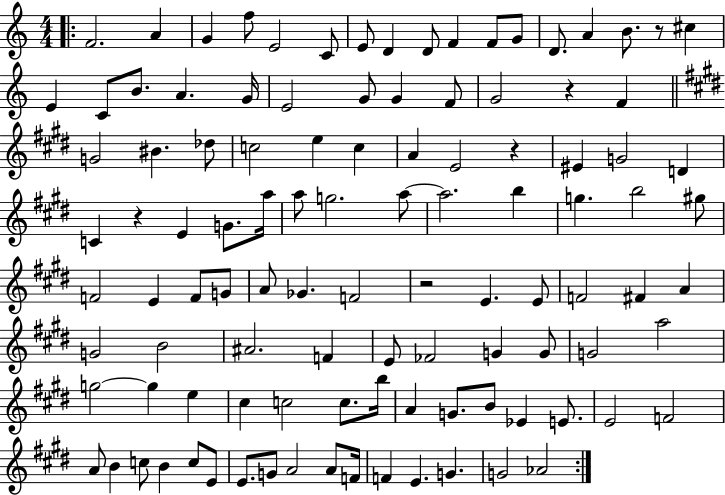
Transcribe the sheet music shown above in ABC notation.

X:1
T:
M:4/4
L:1/8
K:C
|: F6 A2 | G2 f E4 C | E D2 D F2 F G | D3/2 A2 B3/2 z ^c2 |
E2 C B3/2 A3 G/2 | E4 G G2 F | G4 z2 F2 ||
K:E
=G4 ^B3 _d | =c4 e2 =c2 | A2 E4 z2 | ^E2 =G4 =D2 |
=C2 z2 E2 =G3/2 a/2 | a =g6 a- | a6 b2 | =g3 b4 ^g |
=F4 E2 =F =G | A _G3 =F4 | z4 E3 E | =F4 ^F2 A2 |
=G4 B4 | ^A6 =F2 | E _F4 =G2 =G | =G4 a4 |
=g4- =g2 e2 | c2 =c4 =c3/2 b/2 | A2 =G3/2 B _E2 =E3/2 | E4 =F4 |
A B2 =c B2 =c E | E3/2 =G A4 A =F/2 | =F2 E3 =G3 | =G4 _A4 :|